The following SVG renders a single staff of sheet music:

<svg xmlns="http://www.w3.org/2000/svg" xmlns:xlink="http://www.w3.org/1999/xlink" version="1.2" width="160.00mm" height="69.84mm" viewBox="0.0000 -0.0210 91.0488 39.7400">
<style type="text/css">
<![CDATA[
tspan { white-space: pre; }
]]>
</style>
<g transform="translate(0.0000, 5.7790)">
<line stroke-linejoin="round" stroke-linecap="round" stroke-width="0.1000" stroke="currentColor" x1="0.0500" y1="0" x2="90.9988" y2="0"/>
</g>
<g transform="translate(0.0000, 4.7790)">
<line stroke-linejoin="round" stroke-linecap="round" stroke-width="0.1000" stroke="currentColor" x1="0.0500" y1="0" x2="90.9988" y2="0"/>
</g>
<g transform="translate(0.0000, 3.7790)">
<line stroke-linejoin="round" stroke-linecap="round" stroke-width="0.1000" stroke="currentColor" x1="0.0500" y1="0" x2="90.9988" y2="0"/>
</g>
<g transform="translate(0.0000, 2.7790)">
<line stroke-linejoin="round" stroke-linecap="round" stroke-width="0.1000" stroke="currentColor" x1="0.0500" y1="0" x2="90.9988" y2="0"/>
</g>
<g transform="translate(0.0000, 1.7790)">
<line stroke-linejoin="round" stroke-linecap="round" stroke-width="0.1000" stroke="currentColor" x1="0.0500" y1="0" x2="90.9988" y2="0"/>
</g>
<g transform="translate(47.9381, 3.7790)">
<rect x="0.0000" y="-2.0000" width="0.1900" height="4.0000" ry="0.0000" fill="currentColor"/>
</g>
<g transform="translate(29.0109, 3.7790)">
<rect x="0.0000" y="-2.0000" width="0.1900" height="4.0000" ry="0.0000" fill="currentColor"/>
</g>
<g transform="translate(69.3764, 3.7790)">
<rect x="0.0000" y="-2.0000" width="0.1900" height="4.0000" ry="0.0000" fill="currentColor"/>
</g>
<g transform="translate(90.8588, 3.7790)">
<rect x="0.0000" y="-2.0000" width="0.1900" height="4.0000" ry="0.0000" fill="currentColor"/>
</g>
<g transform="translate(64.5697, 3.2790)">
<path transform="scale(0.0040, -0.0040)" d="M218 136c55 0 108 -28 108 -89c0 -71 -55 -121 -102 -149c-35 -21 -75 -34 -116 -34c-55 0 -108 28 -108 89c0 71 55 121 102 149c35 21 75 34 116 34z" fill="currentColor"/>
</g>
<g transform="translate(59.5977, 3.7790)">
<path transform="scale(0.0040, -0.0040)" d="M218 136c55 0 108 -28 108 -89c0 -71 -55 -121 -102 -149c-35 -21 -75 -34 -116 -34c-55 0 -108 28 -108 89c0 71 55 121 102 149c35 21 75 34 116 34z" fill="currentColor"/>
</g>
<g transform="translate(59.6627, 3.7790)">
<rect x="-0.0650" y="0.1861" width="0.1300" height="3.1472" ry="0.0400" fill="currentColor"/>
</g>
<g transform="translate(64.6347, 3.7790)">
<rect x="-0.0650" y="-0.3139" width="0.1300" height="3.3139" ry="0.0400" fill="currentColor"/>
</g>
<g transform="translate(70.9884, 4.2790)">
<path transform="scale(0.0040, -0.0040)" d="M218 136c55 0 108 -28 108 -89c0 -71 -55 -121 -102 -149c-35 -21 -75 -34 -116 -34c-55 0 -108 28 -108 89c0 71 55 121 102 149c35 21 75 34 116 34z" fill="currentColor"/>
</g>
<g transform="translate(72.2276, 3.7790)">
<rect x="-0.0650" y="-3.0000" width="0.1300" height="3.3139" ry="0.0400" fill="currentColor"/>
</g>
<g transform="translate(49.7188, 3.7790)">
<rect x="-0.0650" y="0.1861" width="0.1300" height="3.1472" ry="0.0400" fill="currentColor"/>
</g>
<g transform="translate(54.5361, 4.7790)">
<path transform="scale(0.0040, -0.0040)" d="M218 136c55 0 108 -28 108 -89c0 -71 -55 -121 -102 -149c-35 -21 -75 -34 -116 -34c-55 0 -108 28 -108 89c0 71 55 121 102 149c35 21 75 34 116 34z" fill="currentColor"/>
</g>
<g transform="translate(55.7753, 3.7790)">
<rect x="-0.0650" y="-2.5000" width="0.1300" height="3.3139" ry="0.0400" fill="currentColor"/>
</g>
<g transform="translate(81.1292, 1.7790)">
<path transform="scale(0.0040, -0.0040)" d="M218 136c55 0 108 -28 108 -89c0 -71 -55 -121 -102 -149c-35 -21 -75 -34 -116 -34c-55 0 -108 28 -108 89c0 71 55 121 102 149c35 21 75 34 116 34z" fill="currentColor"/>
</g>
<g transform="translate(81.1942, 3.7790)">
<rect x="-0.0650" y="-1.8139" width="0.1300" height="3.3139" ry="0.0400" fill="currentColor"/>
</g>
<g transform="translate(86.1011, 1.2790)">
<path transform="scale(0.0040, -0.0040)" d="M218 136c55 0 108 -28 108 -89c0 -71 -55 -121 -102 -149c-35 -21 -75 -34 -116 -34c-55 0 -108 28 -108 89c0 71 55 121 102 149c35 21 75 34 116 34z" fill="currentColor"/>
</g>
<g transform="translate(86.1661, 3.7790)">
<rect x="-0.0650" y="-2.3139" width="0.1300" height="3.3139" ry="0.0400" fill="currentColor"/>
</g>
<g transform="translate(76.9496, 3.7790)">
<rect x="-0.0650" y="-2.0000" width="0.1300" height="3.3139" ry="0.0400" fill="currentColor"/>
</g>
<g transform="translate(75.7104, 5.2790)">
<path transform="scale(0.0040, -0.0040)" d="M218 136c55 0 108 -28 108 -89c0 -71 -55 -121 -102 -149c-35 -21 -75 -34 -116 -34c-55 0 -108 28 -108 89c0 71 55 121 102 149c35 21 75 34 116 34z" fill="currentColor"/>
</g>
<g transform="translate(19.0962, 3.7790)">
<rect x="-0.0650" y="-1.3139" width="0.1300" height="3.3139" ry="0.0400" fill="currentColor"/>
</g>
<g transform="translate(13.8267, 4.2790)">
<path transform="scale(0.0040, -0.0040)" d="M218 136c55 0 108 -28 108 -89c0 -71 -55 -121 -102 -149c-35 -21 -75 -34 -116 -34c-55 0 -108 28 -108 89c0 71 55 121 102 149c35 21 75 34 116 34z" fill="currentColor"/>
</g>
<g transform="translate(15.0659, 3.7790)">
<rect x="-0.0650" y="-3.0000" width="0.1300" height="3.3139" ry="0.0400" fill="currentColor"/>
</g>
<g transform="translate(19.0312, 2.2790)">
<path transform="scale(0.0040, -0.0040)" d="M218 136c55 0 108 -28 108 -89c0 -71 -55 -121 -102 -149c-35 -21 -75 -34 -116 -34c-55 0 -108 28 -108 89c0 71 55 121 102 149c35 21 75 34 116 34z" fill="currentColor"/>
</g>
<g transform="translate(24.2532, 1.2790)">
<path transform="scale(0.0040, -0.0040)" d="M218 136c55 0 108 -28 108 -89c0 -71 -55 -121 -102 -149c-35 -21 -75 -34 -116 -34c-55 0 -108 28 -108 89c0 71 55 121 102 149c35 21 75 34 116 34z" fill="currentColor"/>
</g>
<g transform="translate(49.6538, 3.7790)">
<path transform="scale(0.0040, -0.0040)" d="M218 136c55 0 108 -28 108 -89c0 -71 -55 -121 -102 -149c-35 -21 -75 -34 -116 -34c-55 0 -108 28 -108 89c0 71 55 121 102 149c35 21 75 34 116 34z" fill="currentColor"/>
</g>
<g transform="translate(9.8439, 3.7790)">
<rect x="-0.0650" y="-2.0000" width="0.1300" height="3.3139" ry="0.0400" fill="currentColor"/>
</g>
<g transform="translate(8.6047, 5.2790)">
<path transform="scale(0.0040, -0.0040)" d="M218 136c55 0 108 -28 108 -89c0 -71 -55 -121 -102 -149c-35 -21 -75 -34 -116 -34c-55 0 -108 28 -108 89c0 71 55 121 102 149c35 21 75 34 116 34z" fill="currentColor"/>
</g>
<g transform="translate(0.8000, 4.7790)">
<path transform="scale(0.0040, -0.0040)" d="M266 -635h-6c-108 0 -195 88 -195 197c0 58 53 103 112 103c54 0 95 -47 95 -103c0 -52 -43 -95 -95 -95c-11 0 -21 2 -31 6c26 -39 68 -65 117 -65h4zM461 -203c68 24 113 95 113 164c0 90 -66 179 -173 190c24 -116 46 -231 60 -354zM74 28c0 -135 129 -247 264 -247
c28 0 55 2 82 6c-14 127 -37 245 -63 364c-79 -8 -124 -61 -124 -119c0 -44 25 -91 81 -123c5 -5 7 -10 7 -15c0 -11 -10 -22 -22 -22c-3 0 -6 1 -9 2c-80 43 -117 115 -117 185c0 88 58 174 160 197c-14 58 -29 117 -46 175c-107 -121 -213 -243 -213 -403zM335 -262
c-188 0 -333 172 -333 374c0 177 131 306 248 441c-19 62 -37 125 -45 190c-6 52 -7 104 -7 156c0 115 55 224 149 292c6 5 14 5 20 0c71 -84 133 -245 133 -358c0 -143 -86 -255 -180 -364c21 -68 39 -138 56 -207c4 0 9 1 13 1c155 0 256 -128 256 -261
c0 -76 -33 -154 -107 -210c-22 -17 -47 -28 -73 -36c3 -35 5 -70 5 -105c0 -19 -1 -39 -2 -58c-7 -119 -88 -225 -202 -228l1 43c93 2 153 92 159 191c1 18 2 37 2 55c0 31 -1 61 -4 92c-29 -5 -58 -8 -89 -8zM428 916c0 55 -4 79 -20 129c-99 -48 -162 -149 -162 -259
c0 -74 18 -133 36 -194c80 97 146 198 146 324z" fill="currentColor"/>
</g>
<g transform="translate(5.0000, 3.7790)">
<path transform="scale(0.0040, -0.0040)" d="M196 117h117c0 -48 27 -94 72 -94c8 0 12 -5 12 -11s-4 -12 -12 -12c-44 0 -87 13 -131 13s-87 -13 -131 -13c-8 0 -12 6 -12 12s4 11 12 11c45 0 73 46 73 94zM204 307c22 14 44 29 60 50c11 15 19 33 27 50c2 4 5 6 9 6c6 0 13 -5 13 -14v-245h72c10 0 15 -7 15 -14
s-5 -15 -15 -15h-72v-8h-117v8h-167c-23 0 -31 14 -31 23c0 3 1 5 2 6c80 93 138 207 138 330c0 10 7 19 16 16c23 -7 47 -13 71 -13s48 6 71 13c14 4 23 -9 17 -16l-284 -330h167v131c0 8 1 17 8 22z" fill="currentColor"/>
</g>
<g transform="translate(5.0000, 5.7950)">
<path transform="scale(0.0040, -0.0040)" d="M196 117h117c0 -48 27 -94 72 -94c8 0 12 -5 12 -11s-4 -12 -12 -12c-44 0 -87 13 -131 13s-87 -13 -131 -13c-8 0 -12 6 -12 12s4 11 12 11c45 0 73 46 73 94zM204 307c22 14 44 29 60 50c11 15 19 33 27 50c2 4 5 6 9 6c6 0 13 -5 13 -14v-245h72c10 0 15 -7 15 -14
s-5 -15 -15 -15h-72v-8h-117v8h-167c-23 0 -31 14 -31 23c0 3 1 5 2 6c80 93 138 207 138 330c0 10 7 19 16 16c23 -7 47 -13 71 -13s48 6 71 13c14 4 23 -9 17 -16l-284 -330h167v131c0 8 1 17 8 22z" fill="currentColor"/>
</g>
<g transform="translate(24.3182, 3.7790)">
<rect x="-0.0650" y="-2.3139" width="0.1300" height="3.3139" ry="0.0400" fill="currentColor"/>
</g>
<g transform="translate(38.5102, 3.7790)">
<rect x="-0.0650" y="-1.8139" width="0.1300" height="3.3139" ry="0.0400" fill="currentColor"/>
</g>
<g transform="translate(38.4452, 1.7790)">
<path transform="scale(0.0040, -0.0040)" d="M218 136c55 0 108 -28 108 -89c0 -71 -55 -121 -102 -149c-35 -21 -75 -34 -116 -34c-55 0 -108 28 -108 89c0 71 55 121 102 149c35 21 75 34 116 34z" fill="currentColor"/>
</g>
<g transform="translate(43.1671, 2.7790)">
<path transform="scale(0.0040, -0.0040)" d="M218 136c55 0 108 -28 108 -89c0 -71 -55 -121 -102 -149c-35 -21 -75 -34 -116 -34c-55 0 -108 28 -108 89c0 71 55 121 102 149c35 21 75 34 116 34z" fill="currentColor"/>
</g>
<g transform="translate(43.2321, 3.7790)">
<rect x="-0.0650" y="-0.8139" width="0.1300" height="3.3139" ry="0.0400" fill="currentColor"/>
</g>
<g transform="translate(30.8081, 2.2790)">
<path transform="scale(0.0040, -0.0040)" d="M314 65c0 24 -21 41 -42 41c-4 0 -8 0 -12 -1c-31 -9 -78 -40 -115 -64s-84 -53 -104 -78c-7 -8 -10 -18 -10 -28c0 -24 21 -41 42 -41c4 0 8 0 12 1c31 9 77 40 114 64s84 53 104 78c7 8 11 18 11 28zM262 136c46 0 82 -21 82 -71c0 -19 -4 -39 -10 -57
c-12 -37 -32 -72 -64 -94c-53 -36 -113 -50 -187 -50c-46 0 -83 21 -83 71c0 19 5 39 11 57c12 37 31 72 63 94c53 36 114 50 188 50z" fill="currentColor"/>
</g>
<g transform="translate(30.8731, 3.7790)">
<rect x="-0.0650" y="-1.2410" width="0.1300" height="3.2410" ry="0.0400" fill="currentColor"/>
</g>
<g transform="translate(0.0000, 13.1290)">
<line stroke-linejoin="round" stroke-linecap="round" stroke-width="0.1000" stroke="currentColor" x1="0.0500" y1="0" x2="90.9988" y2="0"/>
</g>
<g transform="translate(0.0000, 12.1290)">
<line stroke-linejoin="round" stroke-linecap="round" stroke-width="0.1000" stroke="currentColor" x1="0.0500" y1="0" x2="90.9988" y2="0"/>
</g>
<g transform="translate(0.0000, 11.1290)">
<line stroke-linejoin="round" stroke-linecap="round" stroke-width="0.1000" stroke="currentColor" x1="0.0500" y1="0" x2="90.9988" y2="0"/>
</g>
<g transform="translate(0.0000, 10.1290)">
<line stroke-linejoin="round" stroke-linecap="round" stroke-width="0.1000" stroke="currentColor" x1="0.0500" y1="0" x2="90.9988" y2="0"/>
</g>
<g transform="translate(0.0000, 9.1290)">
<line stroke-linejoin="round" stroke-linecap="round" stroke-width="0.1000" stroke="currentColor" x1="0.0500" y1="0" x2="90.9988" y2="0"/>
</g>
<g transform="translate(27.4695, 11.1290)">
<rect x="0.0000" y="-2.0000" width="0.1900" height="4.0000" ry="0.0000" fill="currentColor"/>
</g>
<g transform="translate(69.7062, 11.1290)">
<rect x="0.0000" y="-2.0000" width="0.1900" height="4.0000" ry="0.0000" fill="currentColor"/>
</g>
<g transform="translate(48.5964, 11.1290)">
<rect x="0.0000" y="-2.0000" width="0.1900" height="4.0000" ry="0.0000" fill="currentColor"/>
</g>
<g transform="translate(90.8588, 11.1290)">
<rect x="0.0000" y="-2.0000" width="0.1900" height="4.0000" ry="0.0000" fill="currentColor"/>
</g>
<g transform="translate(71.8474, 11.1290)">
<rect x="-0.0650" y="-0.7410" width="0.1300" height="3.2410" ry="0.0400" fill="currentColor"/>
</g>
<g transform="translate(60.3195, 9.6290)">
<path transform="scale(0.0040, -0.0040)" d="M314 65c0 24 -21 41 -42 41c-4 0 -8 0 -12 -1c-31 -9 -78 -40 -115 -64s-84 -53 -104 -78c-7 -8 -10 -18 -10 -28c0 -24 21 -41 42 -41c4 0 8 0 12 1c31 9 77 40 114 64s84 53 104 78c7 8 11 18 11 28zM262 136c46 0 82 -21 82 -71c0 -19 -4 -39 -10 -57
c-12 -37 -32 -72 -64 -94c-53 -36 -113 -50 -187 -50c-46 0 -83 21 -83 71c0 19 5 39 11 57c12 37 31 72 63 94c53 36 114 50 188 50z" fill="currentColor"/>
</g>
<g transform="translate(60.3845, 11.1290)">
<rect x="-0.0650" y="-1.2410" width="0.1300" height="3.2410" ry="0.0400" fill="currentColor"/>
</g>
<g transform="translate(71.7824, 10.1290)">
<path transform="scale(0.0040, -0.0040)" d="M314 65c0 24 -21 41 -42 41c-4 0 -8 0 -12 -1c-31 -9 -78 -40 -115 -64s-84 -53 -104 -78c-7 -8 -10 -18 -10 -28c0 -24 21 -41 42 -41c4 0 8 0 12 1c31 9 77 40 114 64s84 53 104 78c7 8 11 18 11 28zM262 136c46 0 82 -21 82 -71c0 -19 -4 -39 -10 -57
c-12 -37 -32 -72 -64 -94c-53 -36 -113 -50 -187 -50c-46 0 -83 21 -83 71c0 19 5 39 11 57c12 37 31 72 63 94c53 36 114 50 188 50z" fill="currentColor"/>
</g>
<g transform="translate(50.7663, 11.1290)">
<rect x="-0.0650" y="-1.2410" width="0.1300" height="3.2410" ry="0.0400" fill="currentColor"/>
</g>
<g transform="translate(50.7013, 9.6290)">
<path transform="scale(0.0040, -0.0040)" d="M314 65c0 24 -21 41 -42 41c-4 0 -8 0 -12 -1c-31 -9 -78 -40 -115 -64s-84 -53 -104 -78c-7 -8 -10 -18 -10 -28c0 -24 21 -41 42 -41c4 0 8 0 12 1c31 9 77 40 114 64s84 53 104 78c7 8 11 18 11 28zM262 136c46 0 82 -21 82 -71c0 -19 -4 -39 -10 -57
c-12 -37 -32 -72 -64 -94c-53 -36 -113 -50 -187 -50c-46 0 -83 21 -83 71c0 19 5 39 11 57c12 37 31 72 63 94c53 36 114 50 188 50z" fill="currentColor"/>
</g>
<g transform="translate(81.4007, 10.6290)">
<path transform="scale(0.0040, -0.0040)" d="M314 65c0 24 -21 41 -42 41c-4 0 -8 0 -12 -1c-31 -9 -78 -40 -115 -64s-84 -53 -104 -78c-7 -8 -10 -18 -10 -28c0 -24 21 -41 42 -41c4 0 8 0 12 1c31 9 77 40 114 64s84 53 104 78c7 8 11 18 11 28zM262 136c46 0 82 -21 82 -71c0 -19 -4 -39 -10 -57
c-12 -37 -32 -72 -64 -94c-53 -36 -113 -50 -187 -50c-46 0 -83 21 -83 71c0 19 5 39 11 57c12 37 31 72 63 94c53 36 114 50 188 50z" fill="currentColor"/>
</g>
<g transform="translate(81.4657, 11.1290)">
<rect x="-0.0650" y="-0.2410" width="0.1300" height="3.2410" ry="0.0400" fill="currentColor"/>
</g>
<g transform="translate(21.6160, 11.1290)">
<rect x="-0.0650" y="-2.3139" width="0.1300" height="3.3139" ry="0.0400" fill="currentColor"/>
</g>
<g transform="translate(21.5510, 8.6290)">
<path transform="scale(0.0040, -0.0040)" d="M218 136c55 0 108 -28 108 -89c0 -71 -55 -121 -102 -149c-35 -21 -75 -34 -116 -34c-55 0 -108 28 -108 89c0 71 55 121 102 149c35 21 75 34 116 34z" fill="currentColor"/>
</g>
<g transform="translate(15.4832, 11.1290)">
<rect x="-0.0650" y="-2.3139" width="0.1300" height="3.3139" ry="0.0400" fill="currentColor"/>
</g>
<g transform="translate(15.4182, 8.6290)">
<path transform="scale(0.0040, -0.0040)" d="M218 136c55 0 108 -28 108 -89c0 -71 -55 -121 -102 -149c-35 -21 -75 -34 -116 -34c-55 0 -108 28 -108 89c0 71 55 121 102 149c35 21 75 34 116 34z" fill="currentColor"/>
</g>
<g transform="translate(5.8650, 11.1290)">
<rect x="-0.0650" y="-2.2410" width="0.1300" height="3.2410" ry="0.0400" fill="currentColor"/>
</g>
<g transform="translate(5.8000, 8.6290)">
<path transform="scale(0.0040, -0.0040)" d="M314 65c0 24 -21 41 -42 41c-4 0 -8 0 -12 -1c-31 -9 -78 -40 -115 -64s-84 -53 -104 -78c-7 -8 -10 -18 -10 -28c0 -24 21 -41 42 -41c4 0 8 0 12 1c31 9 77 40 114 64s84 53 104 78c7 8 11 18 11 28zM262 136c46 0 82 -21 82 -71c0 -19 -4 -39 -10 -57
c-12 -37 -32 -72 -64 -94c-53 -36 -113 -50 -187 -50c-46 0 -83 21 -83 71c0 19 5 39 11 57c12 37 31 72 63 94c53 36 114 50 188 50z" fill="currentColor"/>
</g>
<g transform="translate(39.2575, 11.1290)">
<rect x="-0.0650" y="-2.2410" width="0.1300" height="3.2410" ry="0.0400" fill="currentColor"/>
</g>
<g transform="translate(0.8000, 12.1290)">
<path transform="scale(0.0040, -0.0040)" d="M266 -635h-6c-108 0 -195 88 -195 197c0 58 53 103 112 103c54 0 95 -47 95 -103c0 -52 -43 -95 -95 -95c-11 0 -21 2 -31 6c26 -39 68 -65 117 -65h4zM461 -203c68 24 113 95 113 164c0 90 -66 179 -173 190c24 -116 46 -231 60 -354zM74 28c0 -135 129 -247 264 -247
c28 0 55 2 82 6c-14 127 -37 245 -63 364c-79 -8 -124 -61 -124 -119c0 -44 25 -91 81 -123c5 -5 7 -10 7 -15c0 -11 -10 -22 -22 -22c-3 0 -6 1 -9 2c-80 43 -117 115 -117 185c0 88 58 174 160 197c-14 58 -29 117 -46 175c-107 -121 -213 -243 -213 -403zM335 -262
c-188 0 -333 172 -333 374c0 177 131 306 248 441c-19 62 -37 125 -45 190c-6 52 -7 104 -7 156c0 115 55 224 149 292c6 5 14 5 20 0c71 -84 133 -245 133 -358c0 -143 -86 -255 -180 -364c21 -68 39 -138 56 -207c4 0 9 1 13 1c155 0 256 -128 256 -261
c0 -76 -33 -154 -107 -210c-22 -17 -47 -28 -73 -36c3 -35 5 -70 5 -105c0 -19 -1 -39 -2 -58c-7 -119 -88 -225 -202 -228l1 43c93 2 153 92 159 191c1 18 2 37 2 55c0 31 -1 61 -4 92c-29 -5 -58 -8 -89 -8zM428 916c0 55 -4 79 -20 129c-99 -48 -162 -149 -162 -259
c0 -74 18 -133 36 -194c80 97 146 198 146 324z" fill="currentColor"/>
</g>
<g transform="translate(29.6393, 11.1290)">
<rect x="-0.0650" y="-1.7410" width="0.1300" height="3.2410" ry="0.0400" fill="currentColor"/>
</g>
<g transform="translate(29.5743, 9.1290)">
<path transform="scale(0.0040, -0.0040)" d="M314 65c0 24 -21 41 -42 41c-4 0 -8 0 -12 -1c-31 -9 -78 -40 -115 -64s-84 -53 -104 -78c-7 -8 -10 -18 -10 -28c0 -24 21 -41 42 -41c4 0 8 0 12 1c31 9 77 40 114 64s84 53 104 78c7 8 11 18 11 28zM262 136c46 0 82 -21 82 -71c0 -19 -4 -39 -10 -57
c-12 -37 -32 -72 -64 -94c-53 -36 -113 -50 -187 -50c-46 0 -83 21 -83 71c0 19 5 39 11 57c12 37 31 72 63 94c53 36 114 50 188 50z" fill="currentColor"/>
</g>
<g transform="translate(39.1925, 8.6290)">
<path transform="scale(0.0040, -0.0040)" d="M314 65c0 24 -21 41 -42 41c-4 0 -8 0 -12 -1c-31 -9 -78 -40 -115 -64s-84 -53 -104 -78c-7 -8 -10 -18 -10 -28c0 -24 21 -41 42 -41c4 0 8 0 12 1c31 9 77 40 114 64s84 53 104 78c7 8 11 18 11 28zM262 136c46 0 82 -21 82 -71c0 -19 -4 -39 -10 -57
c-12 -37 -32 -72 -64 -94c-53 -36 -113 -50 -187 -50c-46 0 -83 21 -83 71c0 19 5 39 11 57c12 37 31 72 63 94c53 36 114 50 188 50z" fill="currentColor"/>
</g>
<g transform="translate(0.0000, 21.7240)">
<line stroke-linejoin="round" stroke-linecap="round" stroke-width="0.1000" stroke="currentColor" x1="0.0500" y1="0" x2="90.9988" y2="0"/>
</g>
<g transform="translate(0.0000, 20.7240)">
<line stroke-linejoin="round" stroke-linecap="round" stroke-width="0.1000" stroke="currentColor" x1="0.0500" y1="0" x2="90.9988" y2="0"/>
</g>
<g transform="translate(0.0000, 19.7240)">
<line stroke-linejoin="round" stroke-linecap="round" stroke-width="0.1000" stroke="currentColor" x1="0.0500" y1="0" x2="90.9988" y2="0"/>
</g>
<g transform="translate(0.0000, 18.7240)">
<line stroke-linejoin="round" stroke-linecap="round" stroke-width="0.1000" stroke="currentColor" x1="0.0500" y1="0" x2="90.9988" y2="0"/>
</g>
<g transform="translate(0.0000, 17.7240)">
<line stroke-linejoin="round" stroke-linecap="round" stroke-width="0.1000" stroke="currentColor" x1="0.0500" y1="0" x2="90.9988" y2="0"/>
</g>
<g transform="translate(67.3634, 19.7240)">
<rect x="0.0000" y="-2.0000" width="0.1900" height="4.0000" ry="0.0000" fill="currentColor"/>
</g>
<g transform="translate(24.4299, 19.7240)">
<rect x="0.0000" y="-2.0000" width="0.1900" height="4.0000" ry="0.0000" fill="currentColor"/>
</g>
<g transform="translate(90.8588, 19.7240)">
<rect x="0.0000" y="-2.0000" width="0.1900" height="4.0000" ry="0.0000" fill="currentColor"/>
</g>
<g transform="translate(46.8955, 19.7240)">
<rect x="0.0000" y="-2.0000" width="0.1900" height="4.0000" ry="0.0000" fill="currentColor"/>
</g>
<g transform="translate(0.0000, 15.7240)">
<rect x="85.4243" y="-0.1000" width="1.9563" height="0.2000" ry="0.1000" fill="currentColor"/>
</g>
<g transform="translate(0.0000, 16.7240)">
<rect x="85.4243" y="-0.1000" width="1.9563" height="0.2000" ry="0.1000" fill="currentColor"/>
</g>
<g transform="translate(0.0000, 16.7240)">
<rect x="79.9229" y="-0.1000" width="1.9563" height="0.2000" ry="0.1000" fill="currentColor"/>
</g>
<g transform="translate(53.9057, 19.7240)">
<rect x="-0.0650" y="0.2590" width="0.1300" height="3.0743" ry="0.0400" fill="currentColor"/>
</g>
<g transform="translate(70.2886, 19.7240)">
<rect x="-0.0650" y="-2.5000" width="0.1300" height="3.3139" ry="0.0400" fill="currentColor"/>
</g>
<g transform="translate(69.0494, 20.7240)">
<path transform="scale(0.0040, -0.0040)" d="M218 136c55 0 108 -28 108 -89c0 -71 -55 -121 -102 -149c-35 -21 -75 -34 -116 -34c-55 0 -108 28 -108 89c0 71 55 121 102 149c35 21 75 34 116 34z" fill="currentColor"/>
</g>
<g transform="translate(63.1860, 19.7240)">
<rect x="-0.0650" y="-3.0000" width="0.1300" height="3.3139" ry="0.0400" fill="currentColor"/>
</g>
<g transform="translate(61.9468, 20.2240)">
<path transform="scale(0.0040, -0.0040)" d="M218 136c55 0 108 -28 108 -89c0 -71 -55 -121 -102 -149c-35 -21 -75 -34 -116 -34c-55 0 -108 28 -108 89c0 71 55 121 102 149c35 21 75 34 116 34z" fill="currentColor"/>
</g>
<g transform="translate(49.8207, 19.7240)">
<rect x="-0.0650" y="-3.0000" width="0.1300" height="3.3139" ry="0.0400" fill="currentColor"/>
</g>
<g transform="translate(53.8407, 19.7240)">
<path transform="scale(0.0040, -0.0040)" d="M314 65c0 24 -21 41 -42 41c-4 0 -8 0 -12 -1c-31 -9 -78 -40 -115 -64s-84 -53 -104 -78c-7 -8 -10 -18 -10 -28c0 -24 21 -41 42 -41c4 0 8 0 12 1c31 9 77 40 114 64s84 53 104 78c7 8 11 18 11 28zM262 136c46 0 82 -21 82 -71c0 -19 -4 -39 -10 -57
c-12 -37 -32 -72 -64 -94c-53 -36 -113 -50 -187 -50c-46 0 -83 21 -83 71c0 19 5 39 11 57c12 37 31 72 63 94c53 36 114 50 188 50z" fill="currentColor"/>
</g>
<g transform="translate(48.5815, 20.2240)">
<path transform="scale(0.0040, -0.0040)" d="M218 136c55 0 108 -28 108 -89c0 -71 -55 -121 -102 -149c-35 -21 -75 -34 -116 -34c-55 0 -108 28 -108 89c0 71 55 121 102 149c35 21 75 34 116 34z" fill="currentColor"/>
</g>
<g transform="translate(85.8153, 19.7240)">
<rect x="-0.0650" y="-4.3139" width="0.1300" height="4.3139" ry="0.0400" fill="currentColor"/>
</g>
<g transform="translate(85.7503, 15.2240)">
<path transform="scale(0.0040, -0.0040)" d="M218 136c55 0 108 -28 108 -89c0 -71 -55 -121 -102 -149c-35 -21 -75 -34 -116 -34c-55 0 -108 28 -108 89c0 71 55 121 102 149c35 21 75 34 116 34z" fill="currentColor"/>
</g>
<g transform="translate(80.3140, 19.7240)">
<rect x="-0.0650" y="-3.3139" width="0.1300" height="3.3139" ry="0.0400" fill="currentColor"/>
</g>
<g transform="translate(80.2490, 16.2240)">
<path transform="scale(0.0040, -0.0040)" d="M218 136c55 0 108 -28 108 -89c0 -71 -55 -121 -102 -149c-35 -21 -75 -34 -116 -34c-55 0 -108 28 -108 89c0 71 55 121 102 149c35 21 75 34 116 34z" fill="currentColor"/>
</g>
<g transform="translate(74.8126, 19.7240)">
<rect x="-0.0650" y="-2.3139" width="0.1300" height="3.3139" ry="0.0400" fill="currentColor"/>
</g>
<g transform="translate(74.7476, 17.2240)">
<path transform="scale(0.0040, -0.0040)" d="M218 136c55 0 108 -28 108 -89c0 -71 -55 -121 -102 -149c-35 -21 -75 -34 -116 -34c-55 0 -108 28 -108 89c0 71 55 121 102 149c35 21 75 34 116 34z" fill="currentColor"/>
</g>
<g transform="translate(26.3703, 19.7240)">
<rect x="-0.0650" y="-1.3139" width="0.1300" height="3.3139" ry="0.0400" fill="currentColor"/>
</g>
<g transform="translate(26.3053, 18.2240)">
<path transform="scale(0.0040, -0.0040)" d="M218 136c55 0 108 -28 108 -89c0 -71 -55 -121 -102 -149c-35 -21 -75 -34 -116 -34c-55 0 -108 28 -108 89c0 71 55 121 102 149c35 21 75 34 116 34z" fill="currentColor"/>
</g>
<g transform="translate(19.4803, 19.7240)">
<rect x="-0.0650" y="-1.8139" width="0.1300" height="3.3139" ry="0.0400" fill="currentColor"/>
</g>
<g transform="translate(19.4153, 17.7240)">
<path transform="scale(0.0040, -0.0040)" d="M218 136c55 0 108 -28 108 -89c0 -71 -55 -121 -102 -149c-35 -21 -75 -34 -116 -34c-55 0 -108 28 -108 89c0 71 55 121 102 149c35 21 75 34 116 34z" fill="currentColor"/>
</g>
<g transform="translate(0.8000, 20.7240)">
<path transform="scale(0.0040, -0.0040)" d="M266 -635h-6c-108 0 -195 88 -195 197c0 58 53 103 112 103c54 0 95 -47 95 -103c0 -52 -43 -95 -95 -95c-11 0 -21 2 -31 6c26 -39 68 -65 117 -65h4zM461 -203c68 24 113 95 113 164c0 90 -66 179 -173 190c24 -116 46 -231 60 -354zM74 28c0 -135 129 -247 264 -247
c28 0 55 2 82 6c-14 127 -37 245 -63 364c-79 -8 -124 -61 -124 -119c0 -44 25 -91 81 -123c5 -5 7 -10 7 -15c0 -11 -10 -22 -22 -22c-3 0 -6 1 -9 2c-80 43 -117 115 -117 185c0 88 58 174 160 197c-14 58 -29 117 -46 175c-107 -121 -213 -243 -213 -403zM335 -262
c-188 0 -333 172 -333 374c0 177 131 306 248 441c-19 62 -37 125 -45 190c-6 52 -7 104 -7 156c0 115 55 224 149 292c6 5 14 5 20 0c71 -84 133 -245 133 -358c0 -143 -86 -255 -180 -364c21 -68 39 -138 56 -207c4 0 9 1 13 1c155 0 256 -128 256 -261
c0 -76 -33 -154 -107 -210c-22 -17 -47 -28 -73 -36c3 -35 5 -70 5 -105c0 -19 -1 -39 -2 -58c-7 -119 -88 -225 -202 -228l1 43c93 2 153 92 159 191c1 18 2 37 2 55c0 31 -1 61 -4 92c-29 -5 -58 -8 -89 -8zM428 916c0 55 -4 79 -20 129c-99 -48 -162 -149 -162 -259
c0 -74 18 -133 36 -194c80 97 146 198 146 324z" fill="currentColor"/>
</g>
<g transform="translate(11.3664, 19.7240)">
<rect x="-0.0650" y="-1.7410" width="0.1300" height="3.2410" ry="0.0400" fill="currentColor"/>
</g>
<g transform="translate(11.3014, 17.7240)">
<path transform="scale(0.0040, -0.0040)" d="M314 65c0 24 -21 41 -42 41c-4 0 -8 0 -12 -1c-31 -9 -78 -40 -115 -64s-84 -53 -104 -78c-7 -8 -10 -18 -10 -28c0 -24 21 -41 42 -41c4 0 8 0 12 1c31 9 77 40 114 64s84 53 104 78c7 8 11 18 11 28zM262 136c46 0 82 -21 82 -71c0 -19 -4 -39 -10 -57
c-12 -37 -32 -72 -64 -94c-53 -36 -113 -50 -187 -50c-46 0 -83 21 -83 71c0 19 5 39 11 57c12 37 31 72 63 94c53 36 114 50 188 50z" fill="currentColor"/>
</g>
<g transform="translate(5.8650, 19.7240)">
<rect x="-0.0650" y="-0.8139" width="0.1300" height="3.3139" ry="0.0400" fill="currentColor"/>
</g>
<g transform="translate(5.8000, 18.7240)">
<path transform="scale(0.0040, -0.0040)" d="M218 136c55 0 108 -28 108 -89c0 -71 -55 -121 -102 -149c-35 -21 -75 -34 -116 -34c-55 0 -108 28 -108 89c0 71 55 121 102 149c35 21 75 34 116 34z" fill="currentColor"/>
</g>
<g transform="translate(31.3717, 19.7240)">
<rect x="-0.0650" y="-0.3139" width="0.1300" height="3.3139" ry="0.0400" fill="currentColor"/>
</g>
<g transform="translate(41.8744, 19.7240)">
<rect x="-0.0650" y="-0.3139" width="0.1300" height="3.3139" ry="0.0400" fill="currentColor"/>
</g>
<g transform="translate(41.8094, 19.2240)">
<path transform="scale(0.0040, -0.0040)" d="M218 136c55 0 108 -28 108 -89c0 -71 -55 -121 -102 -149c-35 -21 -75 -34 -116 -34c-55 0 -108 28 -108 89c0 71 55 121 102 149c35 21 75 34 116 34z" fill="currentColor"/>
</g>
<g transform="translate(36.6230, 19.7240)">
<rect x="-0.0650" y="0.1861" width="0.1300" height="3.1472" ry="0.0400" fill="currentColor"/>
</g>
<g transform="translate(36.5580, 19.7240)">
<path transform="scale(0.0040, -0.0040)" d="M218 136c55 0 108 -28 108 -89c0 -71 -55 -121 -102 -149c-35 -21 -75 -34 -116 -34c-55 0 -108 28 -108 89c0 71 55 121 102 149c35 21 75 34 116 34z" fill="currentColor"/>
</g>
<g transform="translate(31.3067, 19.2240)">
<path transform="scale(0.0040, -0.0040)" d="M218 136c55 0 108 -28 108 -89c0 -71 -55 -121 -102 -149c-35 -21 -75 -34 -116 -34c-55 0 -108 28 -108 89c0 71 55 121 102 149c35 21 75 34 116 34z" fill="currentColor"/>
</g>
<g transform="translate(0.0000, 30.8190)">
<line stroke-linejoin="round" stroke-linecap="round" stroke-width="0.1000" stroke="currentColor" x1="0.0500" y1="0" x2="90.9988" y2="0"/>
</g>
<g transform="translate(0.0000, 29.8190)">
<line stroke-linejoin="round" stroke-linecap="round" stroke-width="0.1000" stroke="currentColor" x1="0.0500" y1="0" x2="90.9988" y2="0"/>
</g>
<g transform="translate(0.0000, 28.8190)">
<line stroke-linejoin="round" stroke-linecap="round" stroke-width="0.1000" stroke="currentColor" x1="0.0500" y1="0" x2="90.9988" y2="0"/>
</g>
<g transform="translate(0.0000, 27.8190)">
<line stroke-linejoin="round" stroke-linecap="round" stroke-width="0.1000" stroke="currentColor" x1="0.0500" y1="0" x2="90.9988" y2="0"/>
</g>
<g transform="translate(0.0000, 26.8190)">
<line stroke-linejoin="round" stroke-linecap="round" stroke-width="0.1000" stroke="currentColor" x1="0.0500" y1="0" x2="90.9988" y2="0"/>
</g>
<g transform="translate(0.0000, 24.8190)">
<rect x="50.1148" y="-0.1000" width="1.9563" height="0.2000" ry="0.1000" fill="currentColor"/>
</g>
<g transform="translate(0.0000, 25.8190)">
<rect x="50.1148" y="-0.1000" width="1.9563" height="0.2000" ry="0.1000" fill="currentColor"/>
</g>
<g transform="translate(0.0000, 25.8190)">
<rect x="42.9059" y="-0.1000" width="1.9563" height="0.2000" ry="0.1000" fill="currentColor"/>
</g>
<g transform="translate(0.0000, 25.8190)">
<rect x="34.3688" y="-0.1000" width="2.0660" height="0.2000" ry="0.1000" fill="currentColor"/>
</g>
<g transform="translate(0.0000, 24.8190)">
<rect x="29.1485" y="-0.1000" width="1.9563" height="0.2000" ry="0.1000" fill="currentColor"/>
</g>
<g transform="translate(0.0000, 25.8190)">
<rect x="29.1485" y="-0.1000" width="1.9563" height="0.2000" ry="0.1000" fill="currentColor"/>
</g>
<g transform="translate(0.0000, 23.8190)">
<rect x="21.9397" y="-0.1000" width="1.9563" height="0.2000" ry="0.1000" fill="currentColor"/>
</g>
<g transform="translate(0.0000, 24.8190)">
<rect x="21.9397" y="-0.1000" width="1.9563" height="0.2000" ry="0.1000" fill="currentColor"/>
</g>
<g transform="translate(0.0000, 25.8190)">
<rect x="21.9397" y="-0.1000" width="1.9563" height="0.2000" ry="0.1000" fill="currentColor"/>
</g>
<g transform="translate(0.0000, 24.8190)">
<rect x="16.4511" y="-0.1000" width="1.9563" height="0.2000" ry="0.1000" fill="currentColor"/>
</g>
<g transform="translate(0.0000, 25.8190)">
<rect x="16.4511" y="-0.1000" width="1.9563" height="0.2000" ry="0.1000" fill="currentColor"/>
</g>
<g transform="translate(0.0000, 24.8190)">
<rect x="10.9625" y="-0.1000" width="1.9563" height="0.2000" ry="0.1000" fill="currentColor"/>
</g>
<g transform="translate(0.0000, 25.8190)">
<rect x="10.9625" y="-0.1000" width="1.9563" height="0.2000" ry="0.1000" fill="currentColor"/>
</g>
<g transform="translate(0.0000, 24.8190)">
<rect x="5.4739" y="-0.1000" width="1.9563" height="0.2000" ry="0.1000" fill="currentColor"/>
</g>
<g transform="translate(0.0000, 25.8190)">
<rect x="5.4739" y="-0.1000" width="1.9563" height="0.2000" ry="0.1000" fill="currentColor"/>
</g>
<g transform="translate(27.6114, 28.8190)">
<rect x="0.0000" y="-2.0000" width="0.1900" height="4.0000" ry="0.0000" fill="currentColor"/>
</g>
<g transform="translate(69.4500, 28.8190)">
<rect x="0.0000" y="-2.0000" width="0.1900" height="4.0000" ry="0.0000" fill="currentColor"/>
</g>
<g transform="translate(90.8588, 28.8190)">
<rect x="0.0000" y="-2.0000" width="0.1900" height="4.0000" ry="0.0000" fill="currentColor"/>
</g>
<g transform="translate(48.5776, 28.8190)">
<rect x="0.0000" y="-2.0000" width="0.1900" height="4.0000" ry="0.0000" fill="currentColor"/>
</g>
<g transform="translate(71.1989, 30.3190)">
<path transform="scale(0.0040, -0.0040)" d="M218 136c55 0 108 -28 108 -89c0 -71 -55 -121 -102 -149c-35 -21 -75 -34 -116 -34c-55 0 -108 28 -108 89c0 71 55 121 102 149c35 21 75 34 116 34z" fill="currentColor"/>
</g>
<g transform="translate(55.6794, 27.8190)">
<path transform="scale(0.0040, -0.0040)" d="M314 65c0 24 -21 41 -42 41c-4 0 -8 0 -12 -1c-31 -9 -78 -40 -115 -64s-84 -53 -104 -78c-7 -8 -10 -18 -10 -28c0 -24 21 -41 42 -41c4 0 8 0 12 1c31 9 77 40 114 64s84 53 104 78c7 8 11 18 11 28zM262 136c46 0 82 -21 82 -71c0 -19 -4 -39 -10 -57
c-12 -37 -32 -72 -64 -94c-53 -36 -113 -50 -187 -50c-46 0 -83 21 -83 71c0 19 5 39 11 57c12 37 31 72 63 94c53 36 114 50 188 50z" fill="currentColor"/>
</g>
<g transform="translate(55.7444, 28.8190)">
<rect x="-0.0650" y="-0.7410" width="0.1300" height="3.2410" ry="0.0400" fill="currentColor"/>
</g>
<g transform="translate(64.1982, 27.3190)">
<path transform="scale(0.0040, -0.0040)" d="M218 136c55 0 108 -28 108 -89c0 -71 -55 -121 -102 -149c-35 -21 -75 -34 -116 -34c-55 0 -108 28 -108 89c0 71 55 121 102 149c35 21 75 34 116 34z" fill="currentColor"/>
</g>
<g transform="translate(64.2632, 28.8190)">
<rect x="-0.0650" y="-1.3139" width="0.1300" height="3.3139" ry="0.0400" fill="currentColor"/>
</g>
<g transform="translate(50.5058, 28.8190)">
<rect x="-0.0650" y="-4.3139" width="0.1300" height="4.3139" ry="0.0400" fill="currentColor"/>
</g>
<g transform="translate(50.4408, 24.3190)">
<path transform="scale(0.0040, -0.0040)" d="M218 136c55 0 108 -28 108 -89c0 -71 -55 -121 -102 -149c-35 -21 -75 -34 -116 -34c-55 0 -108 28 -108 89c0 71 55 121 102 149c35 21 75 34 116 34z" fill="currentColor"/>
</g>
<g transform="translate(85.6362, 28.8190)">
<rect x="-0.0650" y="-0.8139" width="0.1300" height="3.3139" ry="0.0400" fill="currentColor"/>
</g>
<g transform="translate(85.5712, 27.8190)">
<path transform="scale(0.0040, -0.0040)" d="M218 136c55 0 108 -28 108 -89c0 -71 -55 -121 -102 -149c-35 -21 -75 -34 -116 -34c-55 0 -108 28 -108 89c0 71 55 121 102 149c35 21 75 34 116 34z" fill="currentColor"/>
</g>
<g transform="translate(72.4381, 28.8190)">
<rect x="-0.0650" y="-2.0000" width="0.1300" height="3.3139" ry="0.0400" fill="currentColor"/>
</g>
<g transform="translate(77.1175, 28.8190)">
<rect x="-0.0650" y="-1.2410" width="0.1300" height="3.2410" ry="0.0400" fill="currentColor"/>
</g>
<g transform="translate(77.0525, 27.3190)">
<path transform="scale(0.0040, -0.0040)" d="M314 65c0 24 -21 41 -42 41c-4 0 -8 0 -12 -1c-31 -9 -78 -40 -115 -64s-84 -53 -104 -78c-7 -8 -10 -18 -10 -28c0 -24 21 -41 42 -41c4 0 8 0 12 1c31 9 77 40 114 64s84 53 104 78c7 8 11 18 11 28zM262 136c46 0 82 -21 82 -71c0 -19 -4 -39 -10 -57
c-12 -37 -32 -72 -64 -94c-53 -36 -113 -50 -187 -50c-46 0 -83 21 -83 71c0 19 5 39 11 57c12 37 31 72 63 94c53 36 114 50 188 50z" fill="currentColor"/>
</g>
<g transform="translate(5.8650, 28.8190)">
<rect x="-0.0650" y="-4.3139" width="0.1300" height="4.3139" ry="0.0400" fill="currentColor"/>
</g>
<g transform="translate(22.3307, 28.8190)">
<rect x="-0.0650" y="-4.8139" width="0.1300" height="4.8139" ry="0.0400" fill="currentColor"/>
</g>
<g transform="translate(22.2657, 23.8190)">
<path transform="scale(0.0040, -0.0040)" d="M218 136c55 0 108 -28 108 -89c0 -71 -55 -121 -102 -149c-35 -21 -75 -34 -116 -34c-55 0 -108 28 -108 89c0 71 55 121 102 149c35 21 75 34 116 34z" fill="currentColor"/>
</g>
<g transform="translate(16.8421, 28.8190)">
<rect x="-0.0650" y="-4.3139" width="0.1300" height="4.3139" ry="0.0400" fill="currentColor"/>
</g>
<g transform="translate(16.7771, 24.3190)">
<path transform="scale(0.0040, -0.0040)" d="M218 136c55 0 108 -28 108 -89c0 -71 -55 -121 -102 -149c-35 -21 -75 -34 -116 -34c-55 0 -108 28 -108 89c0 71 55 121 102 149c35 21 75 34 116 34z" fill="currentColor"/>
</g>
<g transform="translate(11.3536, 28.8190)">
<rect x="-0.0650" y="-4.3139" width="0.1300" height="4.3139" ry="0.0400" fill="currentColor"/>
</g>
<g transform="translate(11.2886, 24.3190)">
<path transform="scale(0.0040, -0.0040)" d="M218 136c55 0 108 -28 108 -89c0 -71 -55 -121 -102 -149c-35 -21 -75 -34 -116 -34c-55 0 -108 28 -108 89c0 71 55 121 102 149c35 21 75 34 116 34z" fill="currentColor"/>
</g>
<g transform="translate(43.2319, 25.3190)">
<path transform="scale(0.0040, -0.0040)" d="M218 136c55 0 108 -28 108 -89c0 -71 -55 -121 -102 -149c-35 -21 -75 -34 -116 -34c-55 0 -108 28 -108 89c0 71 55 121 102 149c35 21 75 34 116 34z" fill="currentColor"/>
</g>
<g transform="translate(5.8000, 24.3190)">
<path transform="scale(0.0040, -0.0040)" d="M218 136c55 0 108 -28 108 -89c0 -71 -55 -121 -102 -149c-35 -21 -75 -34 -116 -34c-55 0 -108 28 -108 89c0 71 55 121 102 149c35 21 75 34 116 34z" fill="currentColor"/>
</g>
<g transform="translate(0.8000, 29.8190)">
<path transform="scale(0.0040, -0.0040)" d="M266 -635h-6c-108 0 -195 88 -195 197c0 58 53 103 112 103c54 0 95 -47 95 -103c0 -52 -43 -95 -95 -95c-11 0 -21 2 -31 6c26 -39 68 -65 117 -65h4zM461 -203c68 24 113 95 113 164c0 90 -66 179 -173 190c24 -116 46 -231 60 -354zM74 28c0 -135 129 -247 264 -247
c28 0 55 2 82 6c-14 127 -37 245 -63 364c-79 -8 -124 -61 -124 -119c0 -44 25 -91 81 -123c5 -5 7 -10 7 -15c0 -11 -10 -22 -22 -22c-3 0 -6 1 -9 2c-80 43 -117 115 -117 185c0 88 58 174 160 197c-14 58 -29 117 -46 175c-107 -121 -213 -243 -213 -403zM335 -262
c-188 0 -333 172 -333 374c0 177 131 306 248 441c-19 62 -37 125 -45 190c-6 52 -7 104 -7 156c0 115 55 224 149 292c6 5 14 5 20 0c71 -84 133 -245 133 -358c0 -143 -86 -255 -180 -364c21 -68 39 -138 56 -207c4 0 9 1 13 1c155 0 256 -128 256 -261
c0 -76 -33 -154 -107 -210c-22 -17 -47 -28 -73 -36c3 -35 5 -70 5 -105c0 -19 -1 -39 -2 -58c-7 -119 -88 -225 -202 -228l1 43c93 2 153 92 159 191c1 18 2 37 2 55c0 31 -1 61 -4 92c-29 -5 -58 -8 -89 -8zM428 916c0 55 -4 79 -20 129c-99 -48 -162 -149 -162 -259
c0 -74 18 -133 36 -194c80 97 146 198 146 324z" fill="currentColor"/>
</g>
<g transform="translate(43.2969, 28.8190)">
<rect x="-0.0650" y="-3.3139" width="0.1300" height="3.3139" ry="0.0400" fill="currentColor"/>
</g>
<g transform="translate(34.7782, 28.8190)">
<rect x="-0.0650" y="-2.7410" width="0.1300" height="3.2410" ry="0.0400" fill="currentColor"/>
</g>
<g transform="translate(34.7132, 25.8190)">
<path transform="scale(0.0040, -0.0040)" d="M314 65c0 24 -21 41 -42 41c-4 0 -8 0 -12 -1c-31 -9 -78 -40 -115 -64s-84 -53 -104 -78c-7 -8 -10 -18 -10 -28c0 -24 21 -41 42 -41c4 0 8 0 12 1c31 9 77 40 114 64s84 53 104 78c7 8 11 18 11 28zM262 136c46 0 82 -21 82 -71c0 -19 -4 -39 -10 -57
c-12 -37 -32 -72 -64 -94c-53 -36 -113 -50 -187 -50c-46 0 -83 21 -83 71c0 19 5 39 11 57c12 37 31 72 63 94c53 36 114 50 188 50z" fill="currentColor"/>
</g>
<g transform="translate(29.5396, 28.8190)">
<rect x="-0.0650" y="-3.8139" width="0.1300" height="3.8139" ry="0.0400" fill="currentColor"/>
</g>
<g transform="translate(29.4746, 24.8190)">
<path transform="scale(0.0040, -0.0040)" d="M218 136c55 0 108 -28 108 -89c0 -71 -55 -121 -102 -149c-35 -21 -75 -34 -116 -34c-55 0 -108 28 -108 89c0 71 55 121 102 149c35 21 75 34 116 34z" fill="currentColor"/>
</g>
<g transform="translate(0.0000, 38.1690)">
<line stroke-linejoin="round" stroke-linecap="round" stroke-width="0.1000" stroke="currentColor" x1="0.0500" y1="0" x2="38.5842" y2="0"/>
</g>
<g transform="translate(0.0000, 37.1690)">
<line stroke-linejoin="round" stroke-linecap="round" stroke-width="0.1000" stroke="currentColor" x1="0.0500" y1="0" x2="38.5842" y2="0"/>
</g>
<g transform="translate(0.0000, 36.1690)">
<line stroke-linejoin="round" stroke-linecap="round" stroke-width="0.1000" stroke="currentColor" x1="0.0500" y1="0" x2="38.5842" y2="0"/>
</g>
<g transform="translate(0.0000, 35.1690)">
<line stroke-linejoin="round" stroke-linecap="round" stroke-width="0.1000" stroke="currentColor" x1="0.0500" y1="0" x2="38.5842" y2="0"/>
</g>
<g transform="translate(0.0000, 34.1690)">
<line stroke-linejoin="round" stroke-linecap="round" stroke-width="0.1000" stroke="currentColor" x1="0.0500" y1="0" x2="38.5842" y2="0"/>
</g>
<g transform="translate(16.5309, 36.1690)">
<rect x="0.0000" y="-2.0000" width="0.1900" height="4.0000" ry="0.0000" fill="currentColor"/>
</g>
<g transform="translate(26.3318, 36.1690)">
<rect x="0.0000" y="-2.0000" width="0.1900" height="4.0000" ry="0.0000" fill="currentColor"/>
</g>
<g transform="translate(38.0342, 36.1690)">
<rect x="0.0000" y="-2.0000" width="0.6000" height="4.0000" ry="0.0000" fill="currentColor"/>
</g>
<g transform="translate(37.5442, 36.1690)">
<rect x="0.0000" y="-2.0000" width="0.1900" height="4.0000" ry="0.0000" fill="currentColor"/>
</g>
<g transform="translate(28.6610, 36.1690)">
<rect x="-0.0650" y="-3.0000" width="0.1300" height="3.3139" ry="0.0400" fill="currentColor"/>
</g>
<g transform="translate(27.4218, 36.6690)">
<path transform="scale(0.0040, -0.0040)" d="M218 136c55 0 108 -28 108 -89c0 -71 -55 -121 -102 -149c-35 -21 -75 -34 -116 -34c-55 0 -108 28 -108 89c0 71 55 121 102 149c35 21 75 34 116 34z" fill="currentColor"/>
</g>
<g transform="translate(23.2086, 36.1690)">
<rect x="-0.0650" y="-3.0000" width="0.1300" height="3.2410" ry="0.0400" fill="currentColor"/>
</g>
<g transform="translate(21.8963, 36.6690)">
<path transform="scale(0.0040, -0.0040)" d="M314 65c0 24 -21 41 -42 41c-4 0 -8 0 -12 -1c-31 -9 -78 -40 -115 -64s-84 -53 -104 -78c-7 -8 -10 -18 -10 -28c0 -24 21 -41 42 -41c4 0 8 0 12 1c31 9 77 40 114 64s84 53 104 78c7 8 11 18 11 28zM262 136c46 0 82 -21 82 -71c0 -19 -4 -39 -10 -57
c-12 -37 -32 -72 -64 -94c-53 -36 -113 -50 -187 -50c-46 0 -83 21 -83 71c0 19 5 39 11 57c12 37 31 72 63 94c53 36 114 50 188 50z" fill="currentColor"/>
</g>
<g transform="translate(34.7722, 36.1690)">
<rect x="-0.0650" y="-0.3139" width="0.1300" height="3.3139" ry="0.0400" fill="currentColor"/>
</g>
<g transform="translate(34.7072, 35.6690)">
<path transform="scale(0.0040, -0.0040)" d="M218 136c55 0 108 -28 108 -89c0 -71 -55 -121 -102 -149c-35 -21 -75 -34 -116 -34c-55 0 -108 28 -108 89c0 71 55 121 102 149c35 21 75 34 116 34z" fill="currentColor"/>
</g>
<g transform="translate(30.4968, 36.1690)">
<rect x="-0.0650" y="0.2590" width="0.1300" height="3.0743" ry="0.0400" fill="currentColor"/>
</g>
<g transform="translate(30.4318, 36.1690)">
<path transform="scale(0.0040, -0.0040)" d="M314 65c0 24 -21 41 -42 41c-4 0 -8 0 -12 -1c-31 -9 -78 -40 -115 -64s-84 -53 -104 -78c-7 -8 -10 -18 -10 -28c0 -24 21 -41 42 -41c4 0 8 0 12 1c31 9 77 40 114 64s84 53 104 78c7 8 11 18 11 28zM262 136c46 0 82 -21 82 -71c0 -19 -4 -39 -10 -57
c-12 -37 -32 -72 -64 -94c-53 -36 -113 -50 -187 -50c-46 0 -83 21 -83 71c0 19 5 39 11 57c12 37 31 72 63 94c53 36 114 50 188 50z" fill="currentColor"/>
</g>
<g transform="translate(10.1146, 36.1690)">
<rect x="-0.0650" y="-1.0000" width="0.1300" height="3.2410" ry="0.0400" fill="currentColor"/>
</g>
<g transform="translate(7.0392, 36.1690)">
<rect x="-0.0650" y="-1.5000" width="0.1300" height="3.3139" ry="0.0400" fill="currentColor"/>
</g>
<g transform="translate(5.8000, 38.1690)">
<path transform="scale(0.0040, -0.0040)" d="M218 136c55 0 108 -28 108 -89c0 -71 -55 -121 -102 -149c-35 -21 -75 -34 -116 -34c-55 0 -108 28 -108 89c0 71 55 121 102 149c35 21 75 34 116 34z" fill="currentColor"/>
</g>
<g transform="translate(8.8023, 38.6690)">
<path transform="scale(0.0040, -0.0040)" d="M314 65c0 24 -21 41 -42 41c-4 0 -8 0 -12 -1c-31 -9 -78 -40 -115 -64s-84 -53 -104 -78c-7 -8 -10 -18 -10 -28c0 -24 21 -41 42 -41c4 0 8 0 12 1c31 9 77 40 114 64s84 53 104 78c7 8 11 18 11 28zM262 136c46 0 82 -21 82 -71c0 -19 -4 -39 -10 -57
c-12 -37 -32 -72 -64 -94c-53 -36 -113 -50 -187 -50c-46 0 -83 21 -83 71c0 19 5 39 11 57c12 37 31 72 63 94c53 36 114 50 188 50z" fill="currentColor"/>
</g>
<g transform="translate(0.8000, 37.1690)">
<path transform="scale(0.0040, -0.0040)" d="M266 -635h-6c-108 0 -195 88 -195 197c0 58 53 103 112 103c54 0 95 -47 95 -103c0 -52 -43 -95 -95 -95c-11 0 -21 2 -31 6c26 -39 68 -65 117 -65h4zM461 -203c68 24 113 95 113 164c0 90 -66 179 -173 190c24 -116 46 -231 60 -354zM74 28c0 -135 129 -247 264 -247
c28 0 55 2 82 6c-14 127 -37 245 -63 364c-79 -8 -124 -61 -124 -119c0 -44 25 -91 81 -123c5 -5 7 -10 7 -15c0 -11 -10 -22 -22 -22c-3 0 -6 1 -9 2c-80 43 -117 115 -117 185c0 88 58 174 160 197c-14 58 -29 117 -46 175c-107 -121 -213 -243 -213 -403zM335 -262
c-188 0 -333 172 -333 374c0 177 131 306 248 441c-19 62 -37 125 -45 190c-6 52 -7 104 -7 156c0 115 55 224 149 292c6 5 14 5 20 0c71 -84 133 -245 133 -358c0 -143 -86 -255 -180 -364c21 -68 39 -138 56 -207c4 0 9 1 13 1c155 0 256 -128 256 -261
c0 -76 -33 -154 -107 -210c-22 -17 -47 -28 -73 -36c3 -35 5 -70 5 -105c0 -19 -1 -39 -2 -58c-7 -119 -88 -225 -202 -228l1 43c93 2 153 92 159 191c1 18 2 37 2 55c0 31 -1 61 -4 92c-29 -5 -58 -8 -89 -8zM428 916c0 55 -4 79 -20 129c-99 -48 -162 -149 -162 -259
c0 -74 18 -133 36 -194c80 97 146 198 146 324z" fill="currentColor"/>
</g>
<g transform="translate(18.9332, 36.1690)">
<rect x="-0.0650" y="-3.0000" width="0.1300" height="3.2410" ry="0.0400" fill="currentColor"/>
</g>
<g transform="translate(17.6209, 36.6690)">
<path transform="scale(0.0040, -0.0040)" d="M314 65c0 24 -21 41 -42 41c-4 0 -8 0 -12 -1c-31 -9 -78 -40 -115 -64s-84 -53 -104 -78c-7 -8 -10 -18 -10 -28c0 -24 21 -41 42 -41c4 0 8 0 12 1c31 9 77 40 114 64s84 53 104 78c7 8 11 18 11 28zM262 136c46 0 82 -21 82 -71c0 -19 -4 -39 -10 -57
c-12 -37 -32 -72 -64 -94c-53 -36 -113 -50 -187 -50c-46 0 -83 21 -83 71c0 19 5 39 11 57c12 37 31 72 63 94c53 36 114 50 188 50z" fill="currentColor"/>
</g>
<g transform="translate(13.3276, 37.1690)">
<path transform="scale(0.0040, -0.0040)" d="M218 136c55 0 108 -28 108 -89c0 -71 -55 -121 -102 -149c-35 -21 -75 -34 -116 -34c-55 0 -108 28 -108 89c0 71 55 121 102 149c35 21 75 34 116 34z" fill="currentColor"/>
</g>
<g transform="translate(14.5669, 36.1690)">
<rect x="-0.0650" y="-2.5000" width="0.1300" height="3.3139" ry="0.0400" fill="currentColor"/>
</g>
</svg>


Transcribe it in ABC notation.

X:1
T:
M:4/4
L:1/8
K:C
F2 A2 e2 g2 | e4 f2 d2 | B2 G2 B2 c2 | A2 F2 f2 g2 |
g4 g2 g2 | f4 g4 | e4 e4 | d4 c4 |
d2 f4 f2 | e2 c2 B2 c2 | A2 B4 A2 | G2 g2 b2 d'2 |
d'2 d'2 d'2 e'2 | c'2 a4 b2 | d'2 d4 e2 | F2 e4 d2 |
E2 D4 G2 | A4 A4 | A2 B4 c2 |]